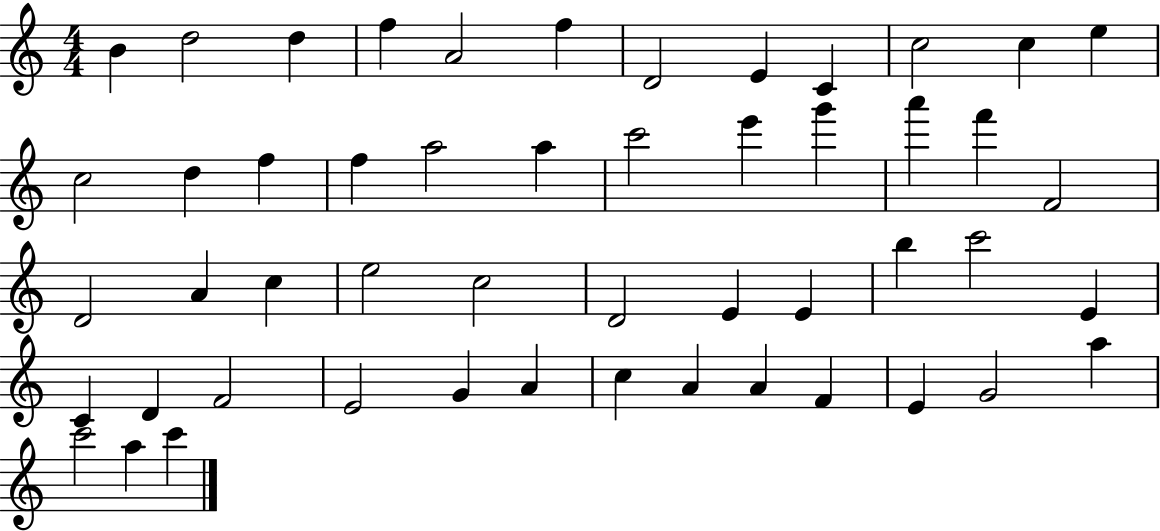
X:1
T:
M:4/4
L:1/8
K:C
B2 d4 d2 | f2 A4 f2 | D4 E2 C2 | c4 c2 e2 |
c4 d2 f2 | f2 a4 a2 | c'4 e'2 g'2 | a'2 f'2 F4 |
D4 A2 c2 | e4 c4 | D4 E2 E2 | b2 c'4 E2 |
C2 D2 F4 | E4 G2 A2 | c2 A2 A2 F2 | E2 G4 a2 |
c'4 a2 c'2 |]